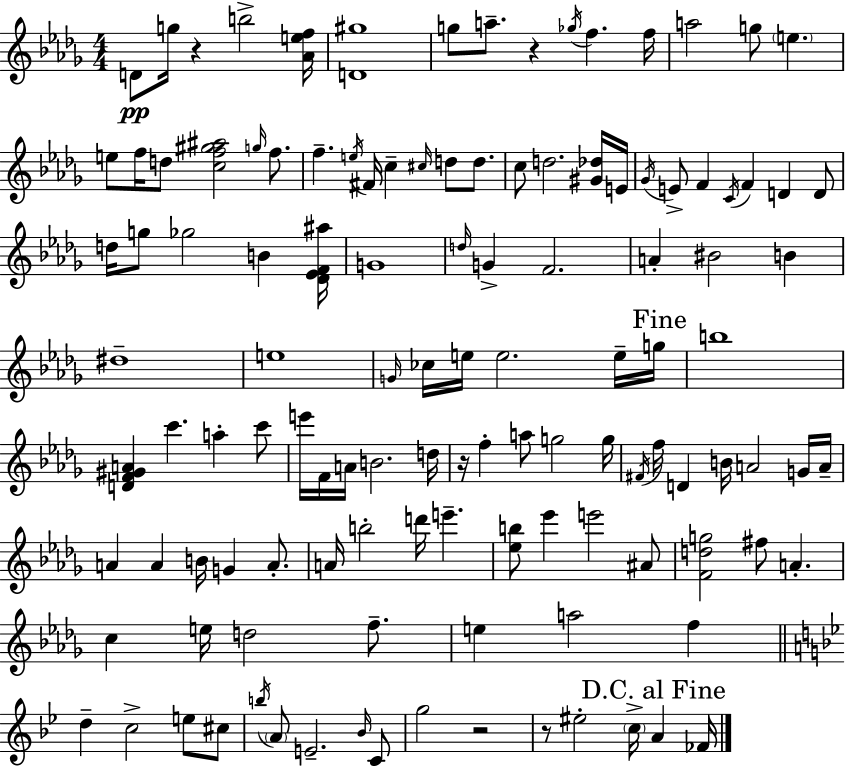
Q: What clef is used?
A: treble